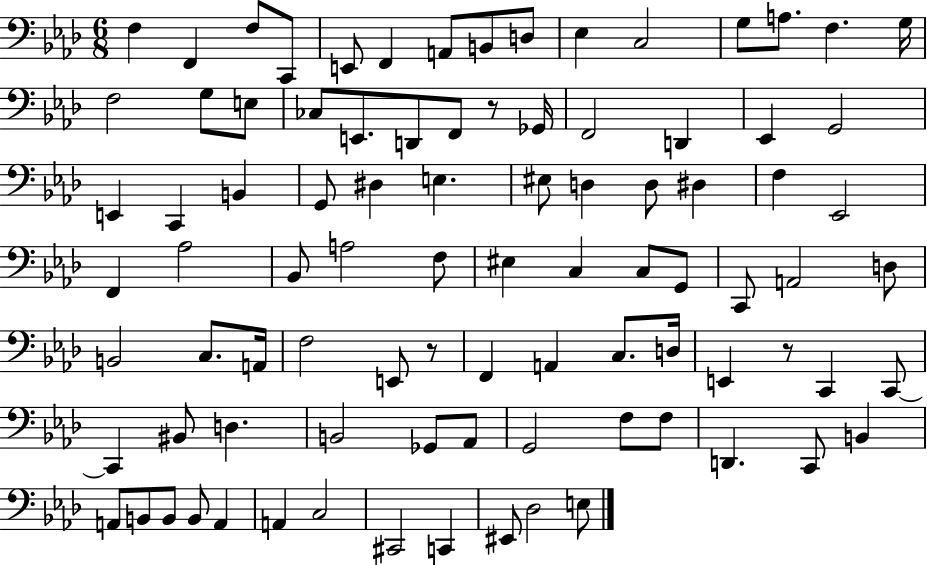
X:1
T:
M:6/8
L:1/8
K:Ab clef=bass
F,2 F,,2 F, C,, | =E,, F,,2 =A,, =B,, =D, | E,2 C,4 | G, =A,3/2 F,3 G,/2 |
F,4 G, =E, | _C, =E,,3/2 =D,, F,, z _G,,/2 | F,,4 =D,,2 | E,,2 G,,4 |
=E,,2 C,,2 =B,,2 | G,, ^D,2 =E,3 | ^E, =D,2 =D, ^D,2 | F,2 E,,4 |
F,,2 A,4 | B,, =A,4 F, | ^E,2 C,2 C, G,, | C,, =A,,4 =D, |
=B,,4 C,3/2 =A,,/2 | F,4 =E,, z | F,,2 =A,,2 C,3/2 =D,/2 | =E,,2 z C,,2 C,,- |
C,,2 ^B,, =D,3 | =B,,4 _G,, A,, | G,,4 F, F, | =D,,3 C,, =B,,2 |
=A,, =B,, =B,, =B,, =A,,2 | =A,,2 C,4 | ^C,,4 =C,,2 | ^E,, D,4 =E, |]